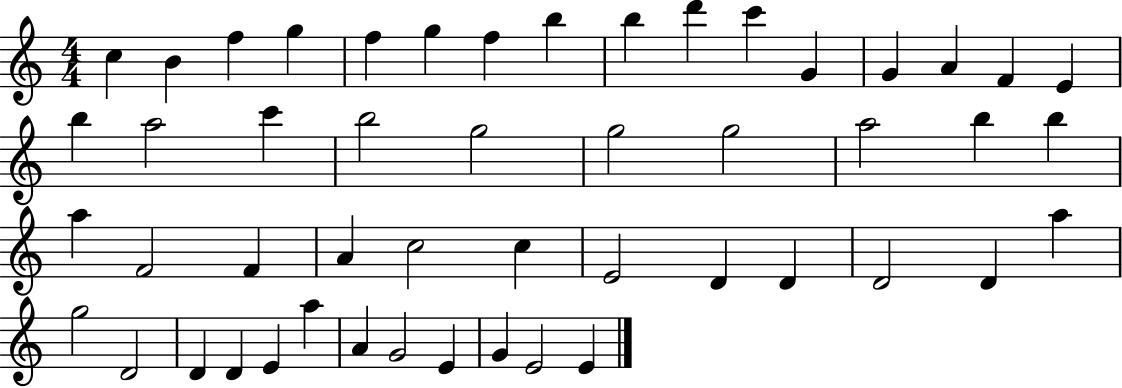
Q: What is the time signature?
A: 4/4